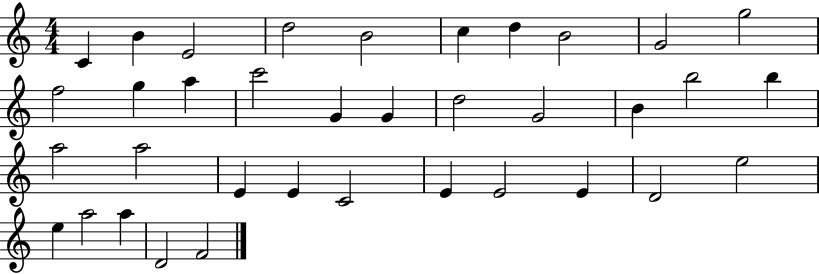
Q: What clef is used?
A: treble